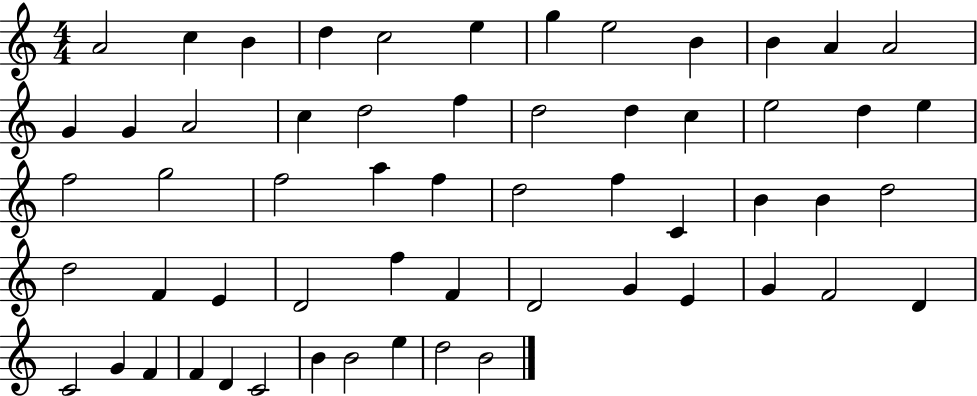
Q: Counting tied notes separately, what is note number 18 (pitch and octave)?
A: F5